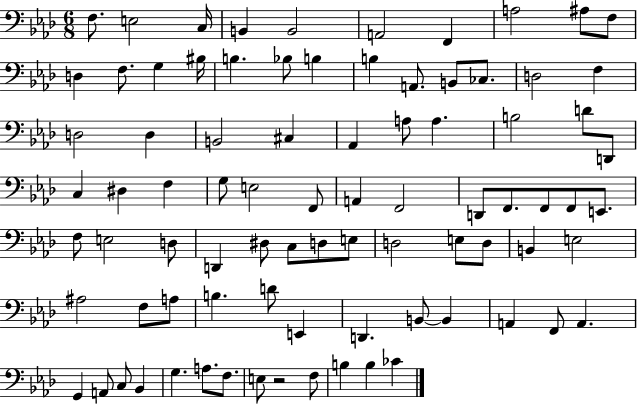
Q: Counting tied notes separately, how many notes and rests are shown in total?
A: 84